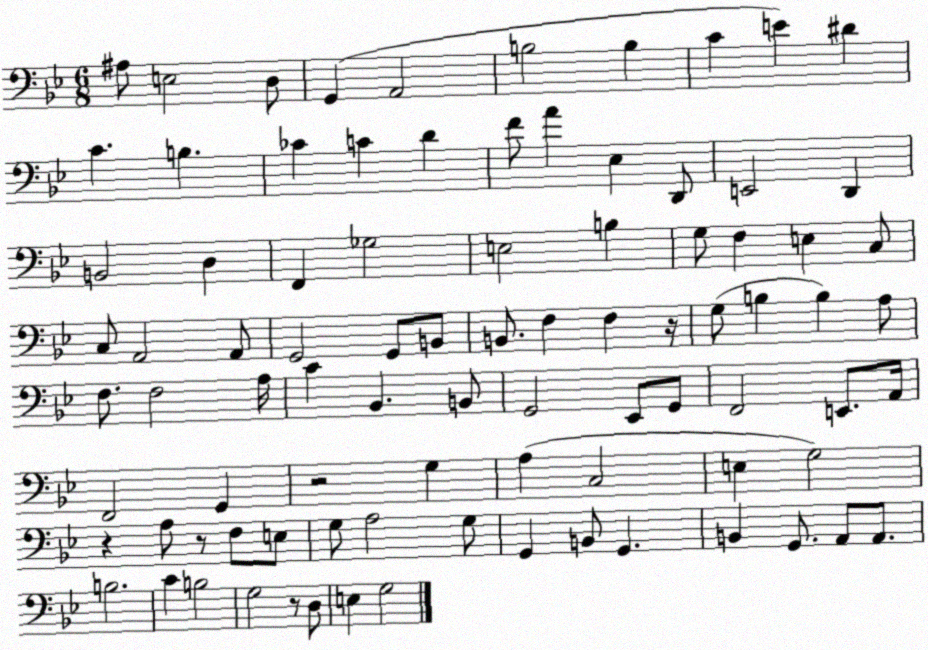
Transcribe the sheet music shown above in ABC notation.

X:1
T:
M:6/8
L:1/8
K:Bb clef=bass
^A, =E,4 D, | (G,,2 A,,4 | =B,4 =B,2 | C2 =E2) ^D2 |
C3 =B,3 | _C2 =C2 D2 | F A2 E,2 D,, | =E,,4 D,,2 |
=B,,4 D,2 | F,,2 _G,4 | =E,4 =B,2 | G, F,2 =E,2 C, |
C, A,,4 A,, | G,,4 G,, =B,, | =B,,3/2 F,2 F,2 z/2 | (G, =B,2 =B,2) A, |
F,3/2 F,4 A,/2 | C2 B,,3 =B,, | G,,4 E,, G,, | F,,4 =E,,3/2 A,,/2 |
F,,4 G,,2 | z4 G,2 | (A,2 C,4 | =E,2 G,4) |
z2 A, z F, =E, | G, A,4 G, | G,,2 =B,, G,,3 | =B,,2 G,,3/2 A,, A,,3/2 |
=B,6 | C2 =B,4 | G,4 z D, | =E,2 G,4 |]